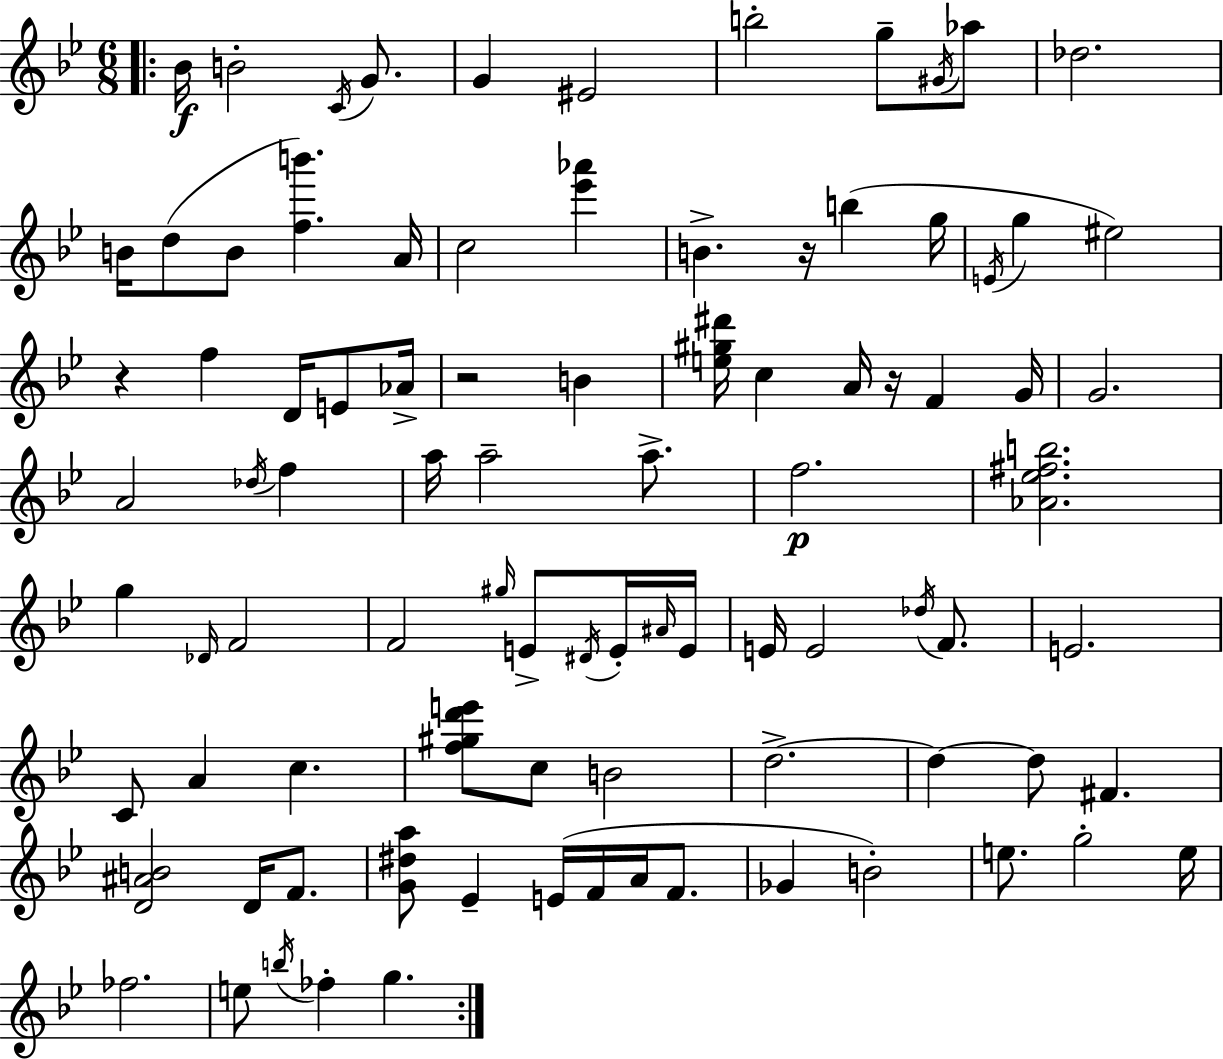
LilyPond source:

{
  \clef treble
  \numericTimeSignature
  \time 6/8
  \key g \minor
  \repeat volta 2 { \bar ".|:" bes'16\f b'2-. \acciaccatura { c'16 } g'8. | g'4 eis'2 | b''2-. g''8-- \acciaccatura { gis'16 } aes''8 | des''2. | \break b'16 d''8( b'8 <f'' b'''>4.) a'16 | c''2 <ees''' aes'''>4 | b'4.-> r16 b''4( g''16 | \acciaccatura { e'16 } g''4 eis''2) | \break r4 f''4 d'16 e'8 aes'16-> | r2 b'4 | <e'' gis'' dis'''>16 c''4 a'16 r16 f'4 g'16 | g'2. | \break a'2 \acciaccatura { des''16 } f''4 | a''16 a''2-- a''8.-> | f''2.\p | <aes' ees'' fis'' b''>2. | \break g''4 \grace { des'16 } f'2 | f'2 \grace { gis''16 } e'8-> \acciaccatura { dis'16 } e'16-. \grace { ais'16 } e'16 | e'16 e'2 \acciaccatura { des''16 } f'8. | e'2. | \break c'8 a'4 c''4. | <f'' gis'' d''' e'''>8 c''8 b'2 | d''2.->~ | d''4~ d''8 fis'4. | \break <d' ais' b'>2 d'16 f'8. | <g' dis'' a''>8 ees'4-- e'16( f'16 a'16 f'8. | ges'4 b'2-.) | e''8. g''2-. e''16 | \break fes''2. | e''8 \acciaccatura { b''16 } fes''4-. g''4. | }
}